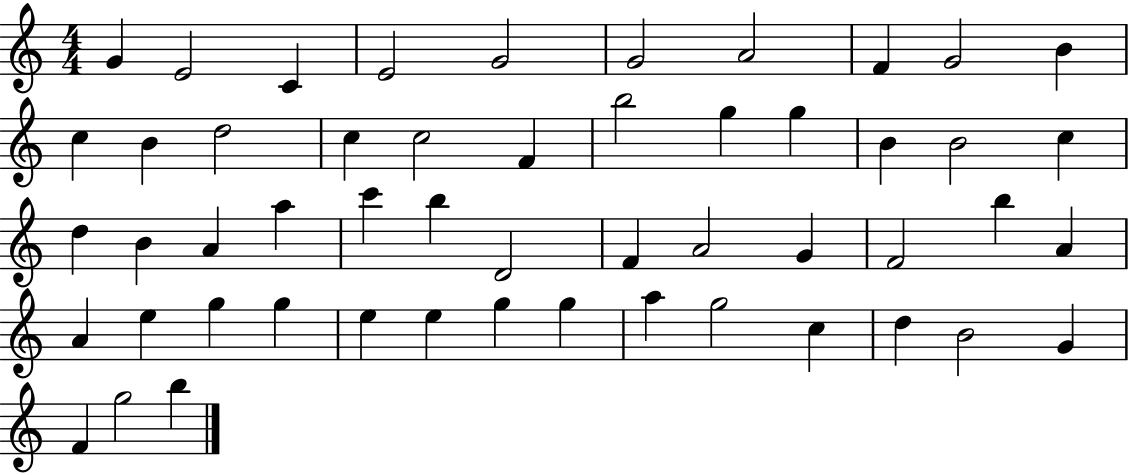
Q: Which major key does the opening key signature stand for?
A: C major